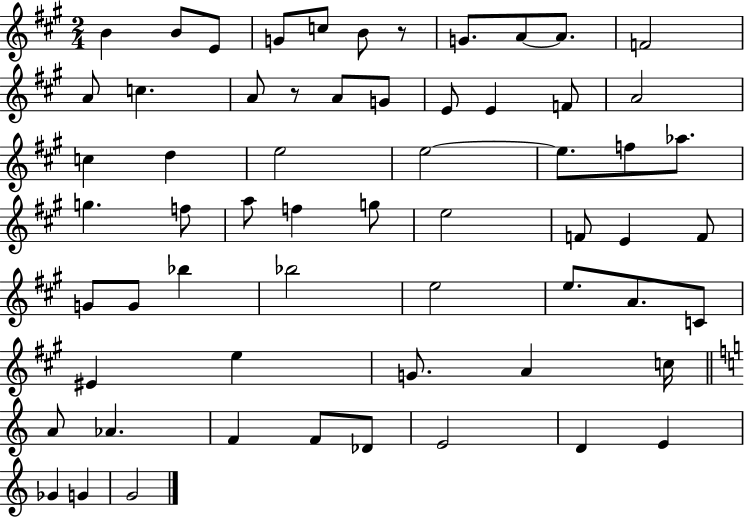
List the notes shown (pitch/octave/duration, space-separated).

B4/q B4/e E4/e G4/e C5/e B4/e R/e G4/e. A4/e A4/e. F4/h A4/e C5/q. A4/e R/e A4/e G4/e E4/e E4/q F4/e A4/h C5/q D5/q E5/h E5/h E5/e. F5/e Ab5/e. G5/q. F5/e A5/e F5/q G5/e E5/h F4/e E4/q F4/e G4/e G4/e Bb5/q Bb5/h E5/h E5/e. A4/e. C4/e E#4/q E5/q G4/e. A4/q C5/s A4/e Ab4/q. F4/q F4/e Db4/e E4/h D4/q E4/q Gb4/q G4/q G4/h